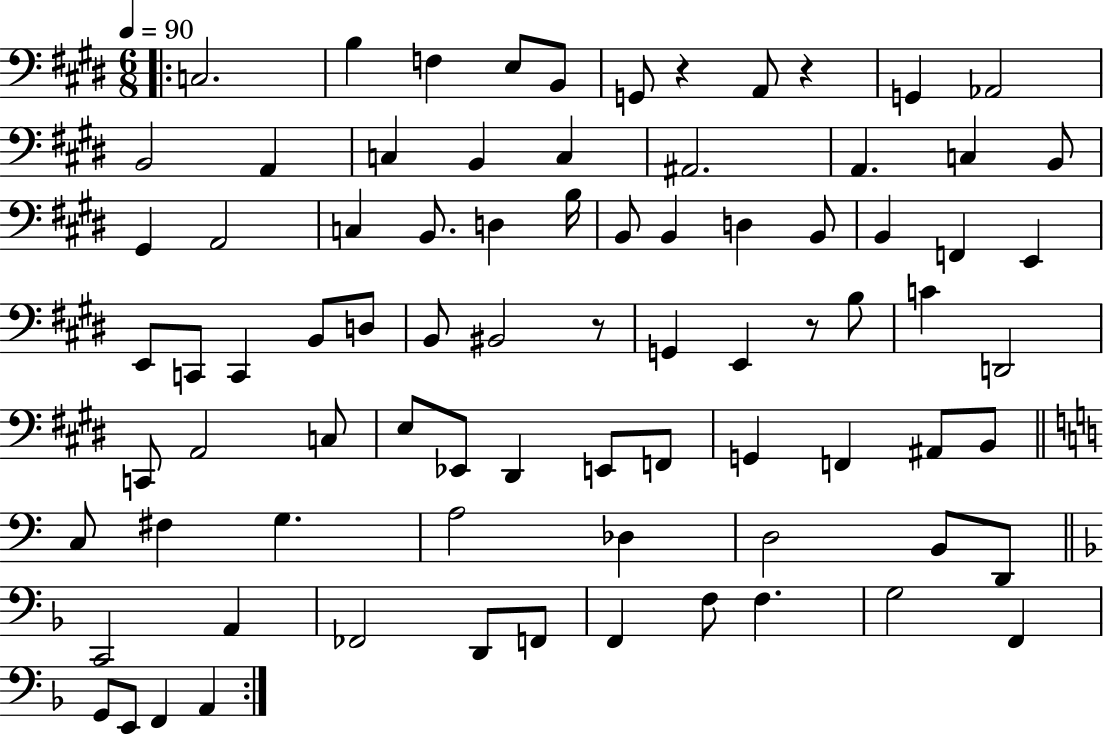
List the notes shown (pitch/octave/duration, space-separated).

C3/h. B3/q F3/q E3/e B2/e G2/e R/q A2/e R/q G2/q Ab2/h B2/h A2/q C3/q B2/q C3/q A#2/h. A2/q. C3/q B2/e G#2/q A2/h C3/q B2/e. D3/q B3/s B2/e B2/q D3/q B2/e B2/q F2/q E2/q E2/e C2/e C2/q B2/e D3/e B2/e B#2/h R/e G2/q E2/q R/e B3/e C4/q D2/h C2/e A2/h C3/e E3/e Eb2/e D#2/q E2/e F2/e G2/q F2/q A#2/e B2/e C3/e F#3/q G3/q. A3/h Db3/q D3/h B2/e D2/e C2/h A2/q Fb2/h D2/e F2/e F2/q F3/e F3/q. G3/h F2/q G2/e E2/e F2/q A2/q